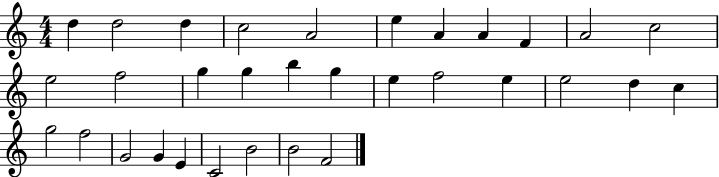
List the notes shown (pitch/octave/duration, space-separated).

D5/q D5/h D5/q C5/h A4/h E5/q A4/q A4/q F4/q A4/h C5/h E5/h F5/h G5/q G5/q B5/q G5/q E5/q F5/h E5/q E5/h D5/q C5/q G5/h F5/h G4/h G4/q E4/q C4/h B4/h B4/h F4/h